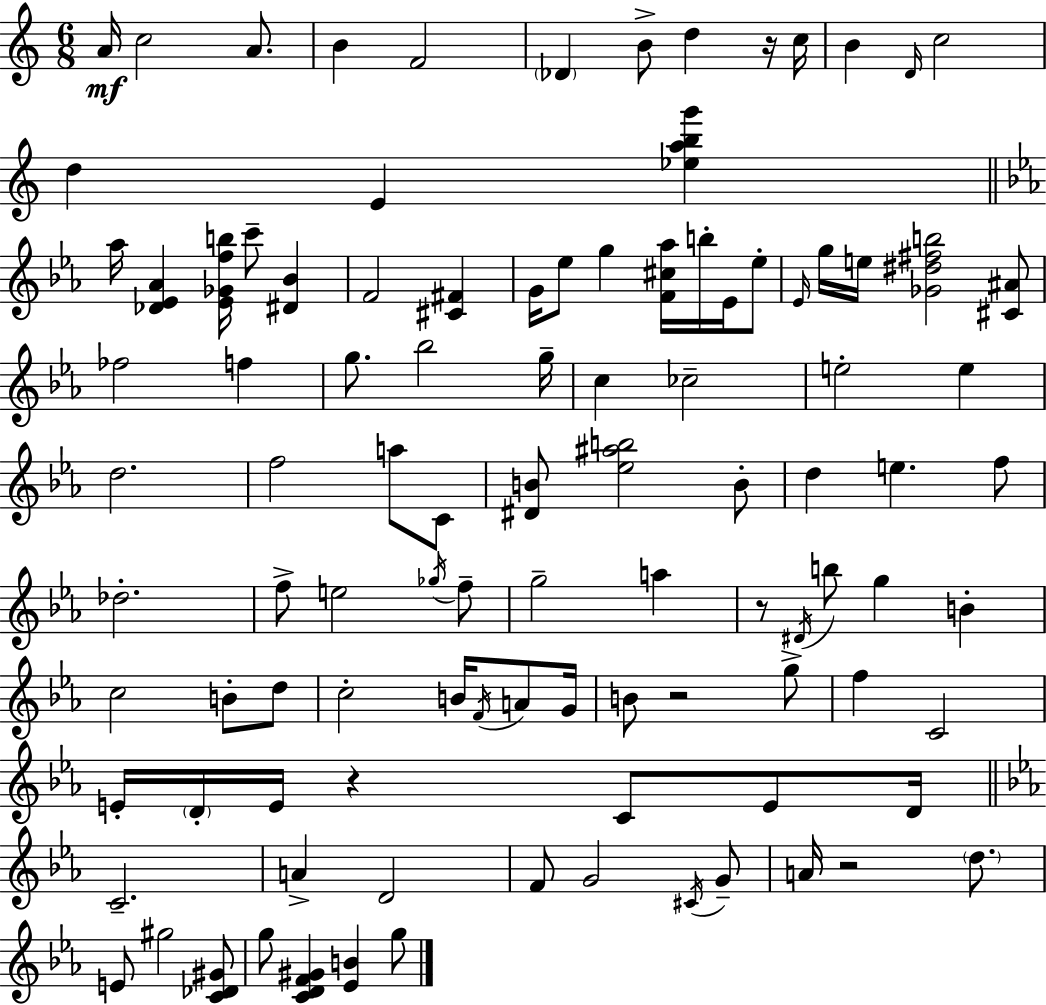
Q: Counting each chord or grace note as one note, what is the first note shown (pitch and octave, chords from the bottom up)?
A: A4